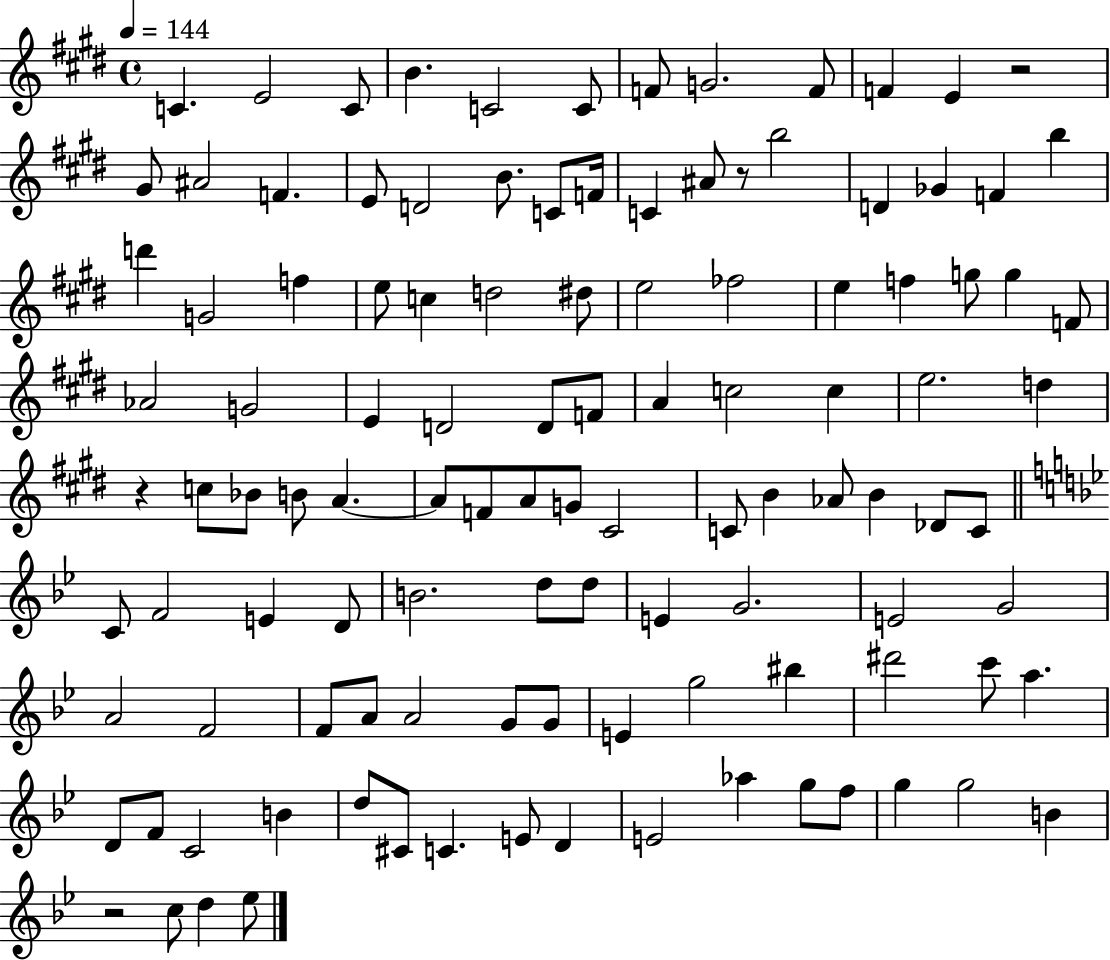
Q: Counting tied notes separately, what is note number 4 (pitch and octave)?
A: B4